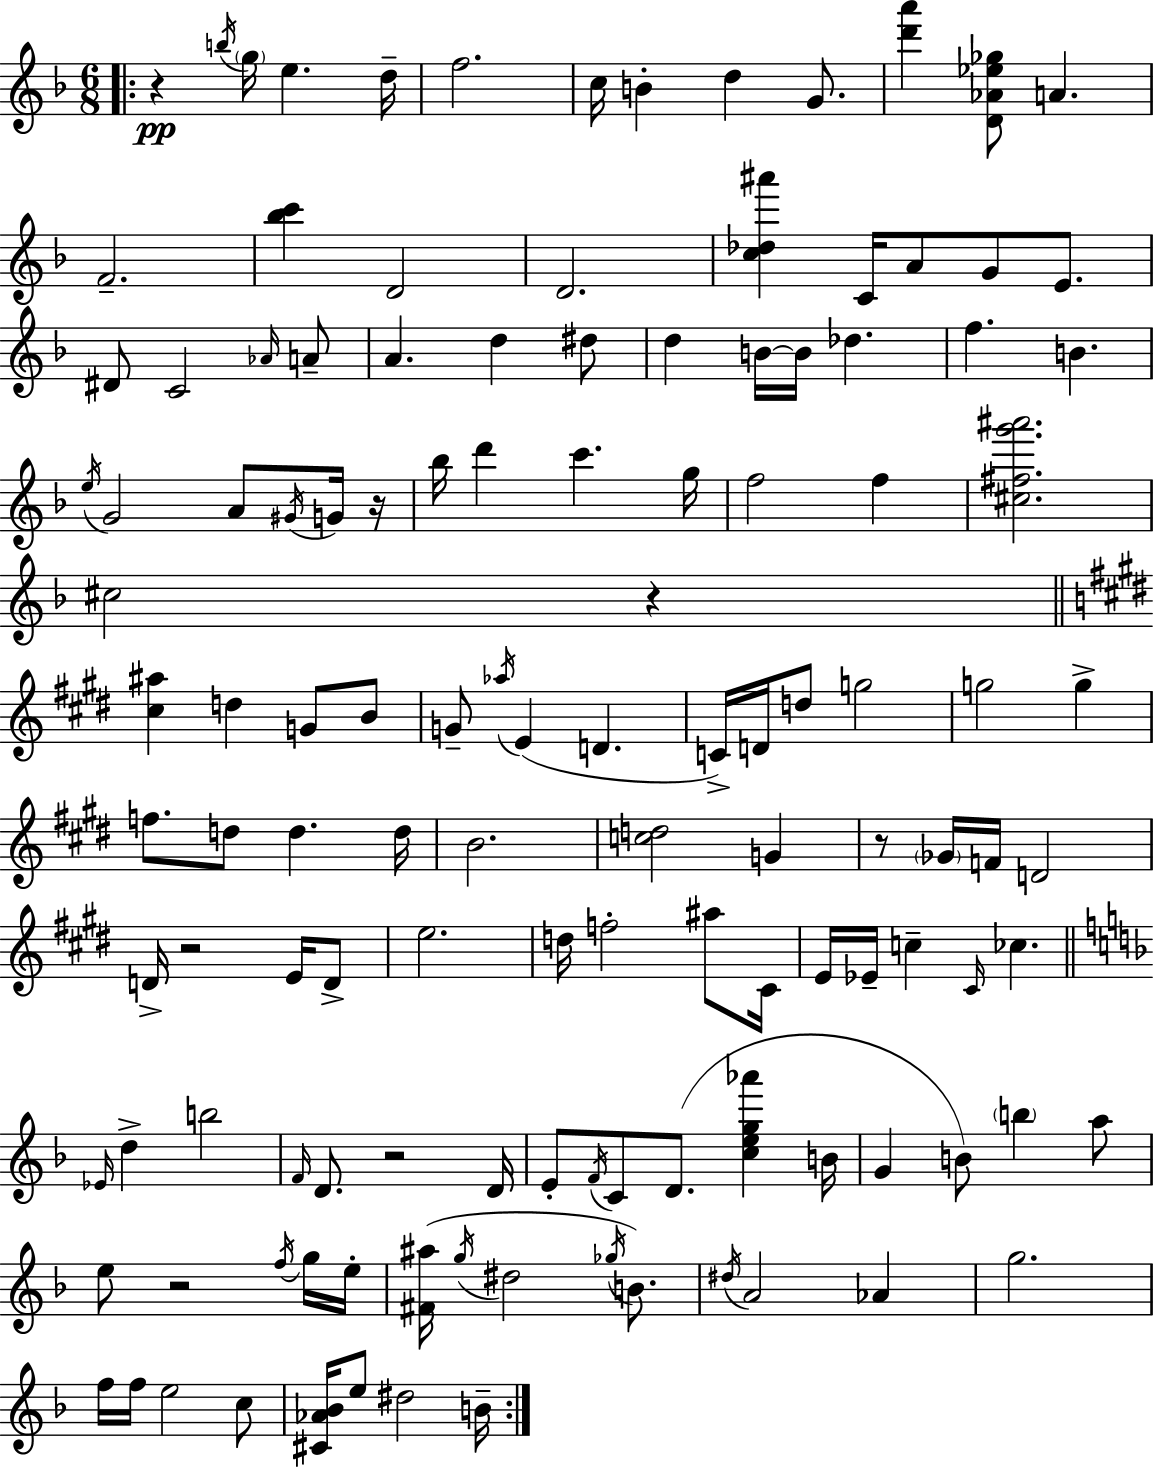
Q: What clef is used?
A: treble